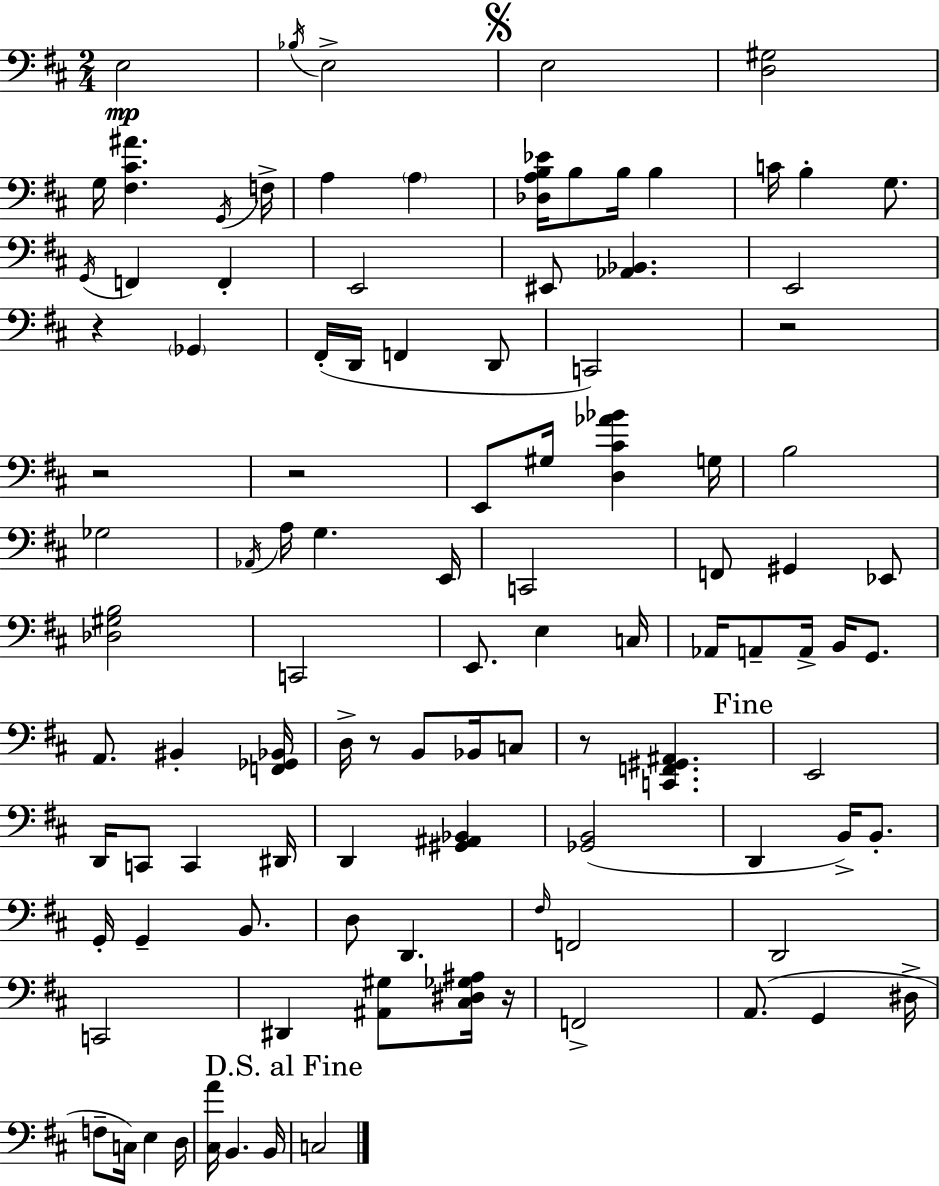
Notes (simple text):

E3/h {Bb3/s} E3/h E3/h [D3,G#3]/h G3/s [F#3,C#4,A#4]/q. {G2/s} F3/s A3/q A3/q [Db3,A3,B3,Eb4]/s B3/e B3/s B3/q C4/s B3/q G3/e. {G2/s} F2/q F2/q E2/h E#2/e [Ab2,Bb2]/q. E2/h R/q Gb2/q F#2/s D2/s F2/q D2/e C2/h R/h R/h R/h E2/e G#3/s [D3,C#4,Ab4,Bb4]/q G3/s B3/h Gb3/h {Ab2/s} A3/s G3/q. E2/s C2/h F2/e G#2/q Eb2/e [Db3,G#3,B3]/h C2/h E2/e. E3/q C3/s Ab2/s A2/e A2/s B2/s G2/e. A2/e. B#2/q [F2,Gb2,Bb2]/s D3/s R/e B2/e Bb2/s C3/e R/e [C2,F2,G#2,A#2]/q. E2/h D2/s C2/e C2/q D#2/s D2/q [G#2,A#2,Bb2]/q [Gb2,B2]/h D2/q B2/s B2/e. G2/s G2/q B2/e. D3/e D2/q. {F#3/s} F2/h D2/h C2/h D#2/q [A#2,G#3]/e [C#3,D#3,Gb3,A#3]/s R/s F2/h A2/e. G2/q D#3/s F3/e C3/s E3/q D3/s [C#3,A4]/s B2/q. B2/s C3/h